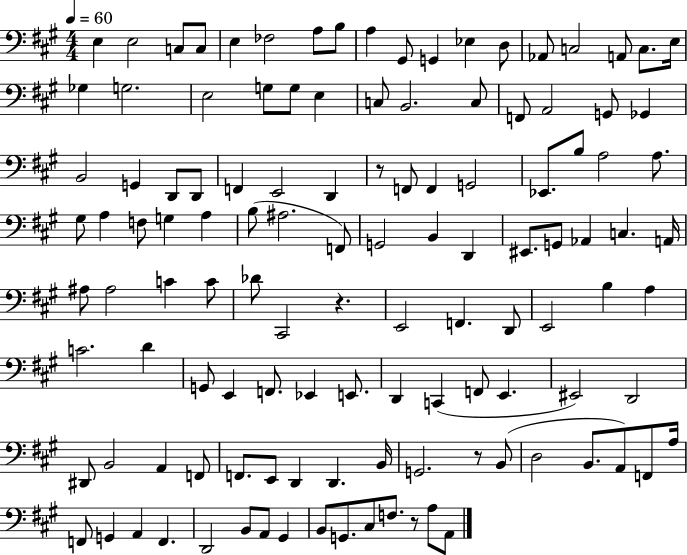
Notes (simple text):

E3/q E3/h C3/e C3/e E3/q Fb3/h A3/e B3/e A3/q G#2/e G2/q Eb3/q D3/e Ab2/e C3/h A2/e C3/e. E3/s Gb3/q G3/h. E3/h G3/e G3/e E3/q C3/e B2/h. C3/e F2/e A2/h G2/e Gb2/q B2/h G2/q D2/e D2/e F2/q E2/h D2/q R/e F2/e F2/q G2/h Eb2/e. B3/e A3/h A3/e. G#3/e A3/q F3/e G3/q A3/q B3/e A#3/h. F2/e G2/h B2/q D2/q E#2/e. G2/e Ab2/q C3/q. A2/s A#3/e A#3/h C4/q C4/e Db4/e C#2/h R/q. E2/h F2/q. D2/e E2/h B3/q A3/q C4/h. D4/q G2/e E2/q F2/e. Eb2/q E2/e. D2/q C2/q F2/e E2/q. E#2/h D2/h D#2/e B2/h A2/q F2/e F2/e. E2/e D2/q D2/q. B2/s G2/h. R/e B2/e D3/h B2/e. A2/e F2/e A3/s F2/e G2/q A2/q F2/q. D2/h B2/e A2/e G#2/q B2/e G2/e. C#3/e F3/e. R/e A3/e A2/e